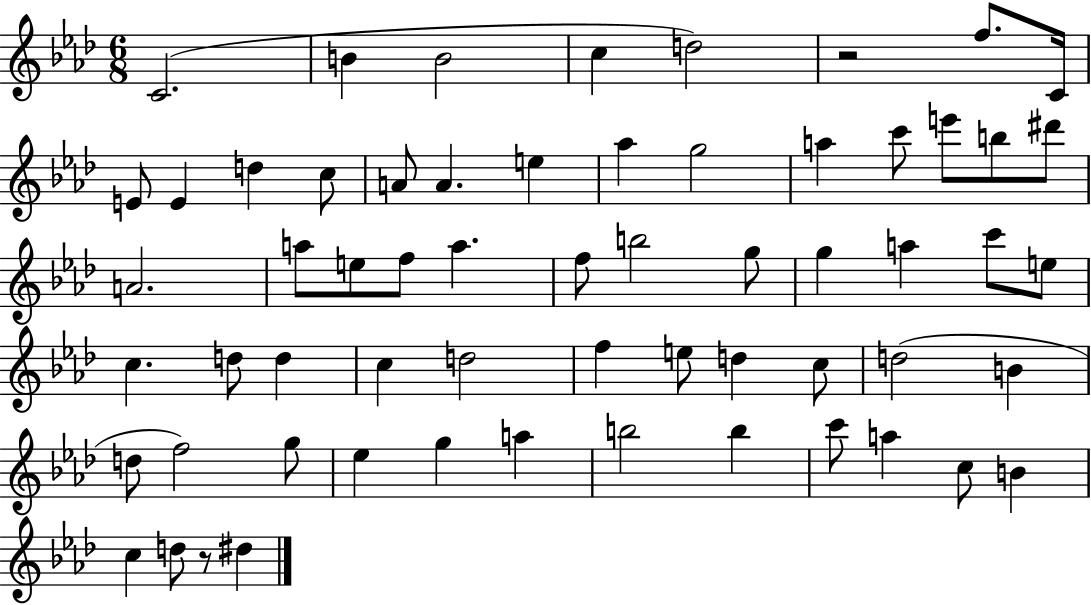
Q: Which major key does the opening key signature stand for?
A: Ab major